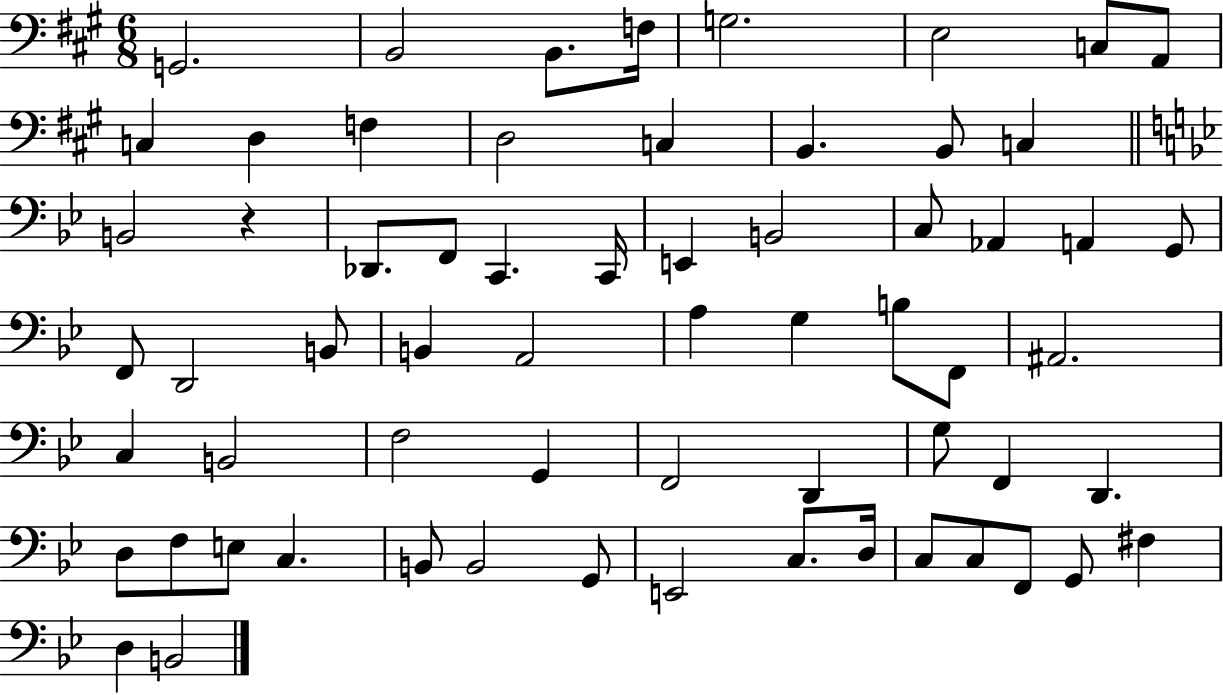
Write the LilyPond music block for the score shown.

{
  \clef bass
  \numericTimeSignature
  \time 6/8
  \key a \major
  g,2. | b,2 b,8. f16 | g2. | e2 c8 a,8 | \break c4 d4 f4 | d2 c4 | b,4. b,8 c4 | \bar "||" \break \key g \minor b,2 r4 | des,8. f,8 c,4. c,16 | e,4 b,2 | c8 aes,4 a,4 g,8 | \break f,8 d,2 b,8 | b,4 a,2 | a4 g4 b8 f,8 | ais,2. | \break c4 b,2 | f2 g,4 | f,2 d,4 | g8 f,4 d,4. | \break d8 f8 e8 c4. | b,8 b,2 g,8 | e,2 c8. d16 | c8 c8 f,8 g,8 fis4 | \break d4 b,2 | \bar "|."
}